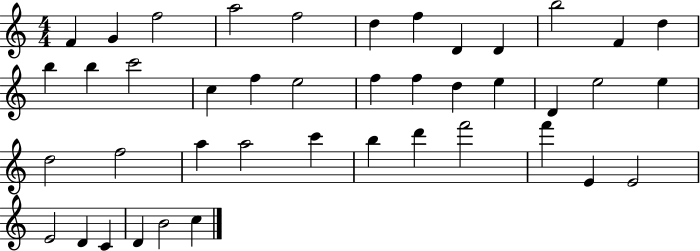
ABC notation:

X:1
T:
M:4/4
L:1/8
K:C
F2 G2 f4 | a4 f4 | d2 f2 D2 D2 | b4 F2 d2 |
b2 b2 c'4 | c2 f2 e4 | f2 f2 d2 e2 | D2 e4 e2 |
d4 f4 | a2 a4 c'2 | b2 d'2 f'4 | f'2 E2 E4 |
E4 D2 C2 | D2 B4 c2 |]